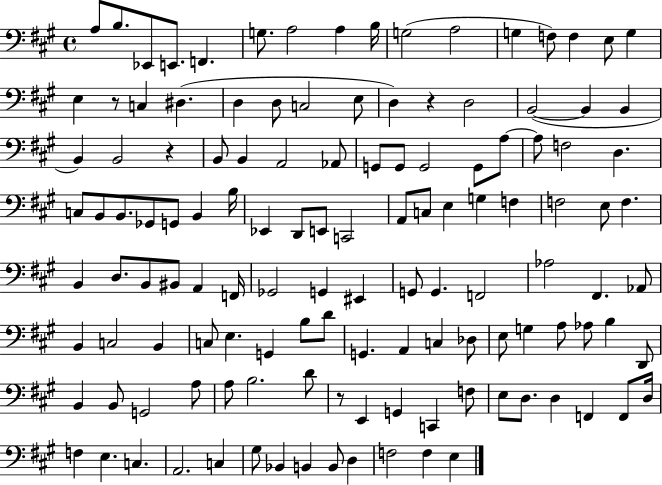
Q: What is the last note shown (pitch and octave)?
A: E3